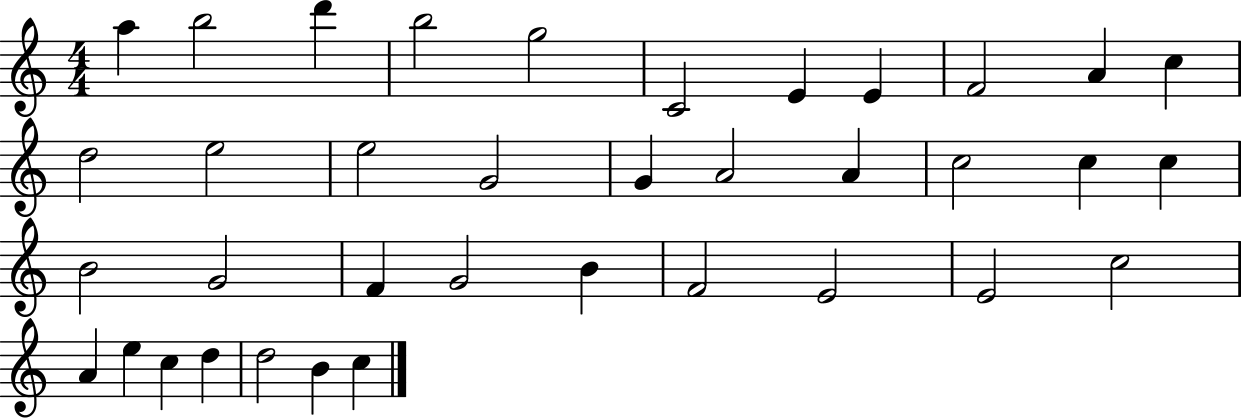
X:1
T:
M:4/4
L:1/8
K:C
a2 b4 d'2 | b4 g4 | C4 E2 E2 | F4 A2 c2 |
d4 e4 | e4 G4 | G2 A4 A2 | c4 c2 c2 |
B4 G4 | F2 G4 B2 | F4 E4 | E4 c4 |
A2 e2 c2 d2 | d4 B2 c2 |]